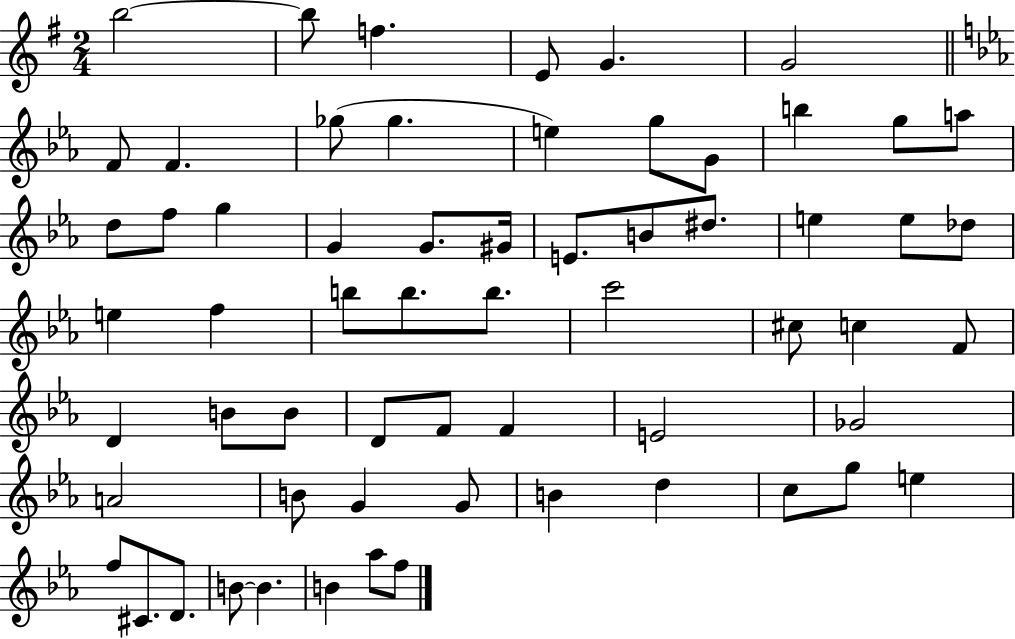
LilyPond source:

{
  \clef treble
  \numericTimeSignature
  \time 2/4
  \key g \major
  b''2~ | b''8 f''4. | e'8 g'4. | g'2 | \break \bar "||" \break \key ees \major f'8 f'4. | ges''8( ges''4. | e''4) g''8 g'8 | b''4 g''8 a''8 | \break d''8 f''8 g''4 | g'4 g'8. gis'16 | e'8. b'8 dis''8. | e''4 e''8 des''8 | \break e''4 f''4 | b''8 b''8. b''8. | c'''2 | cis''8 c''4 f'8 | \break d'4 b'8 b'8 | d'8 f'8 f'4 | e'2 | ges'2 | \break a'2 | b'8 g'4 g'8 | b'4 d''4 | c''8 g''8 e''4 | \break f''8 cis'8. d'8. | b'8~ b'4. | b'4 aes''8 f''8 | \bar "|."
}